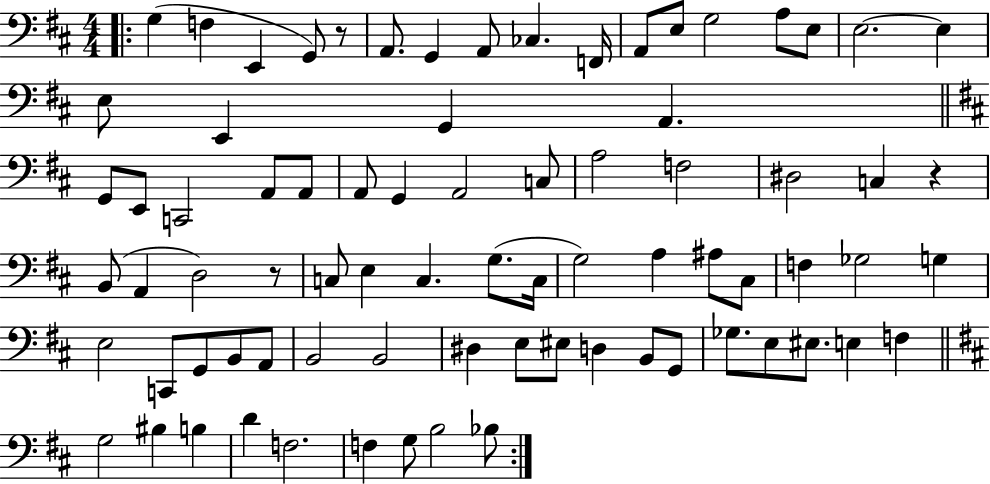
{
  \clef bass
  \numericTimeSignature
  \time 4/4
  \key d \major
  \repeat volta 2 { \bar ".|:" g4( f4 e,4 g,8) r8 | a,8. g,4 a,8 ces4. f,16 | a,8 e8 g2 a8 e8 | e2.~ e4 | \break e8 e,4 g,4 a,4. | \bar "||" \break \key d \major g,8 e,8 c,2 a,8 a,8 | a,8 g,4 a,2 c8 | a2 f2 | dis2 c4 r4 | \break b,8( a,4 d2) r8 | c8 e4 c4. g8.( c16 | g2) a4 ais8 cis8 | f4 ges2 g4 | \break e2 c,8 g,8 b,8 a,8 | b,2 b,2 | dis4 e8 eis8 d4 b,8 g,8 | ges8. e8 eis8. e4 f4 | \break \bar "||" \break \key b \minor g2 bis4 b4 | d'4 f2. | f4 g8 b2 bes8 | }
}